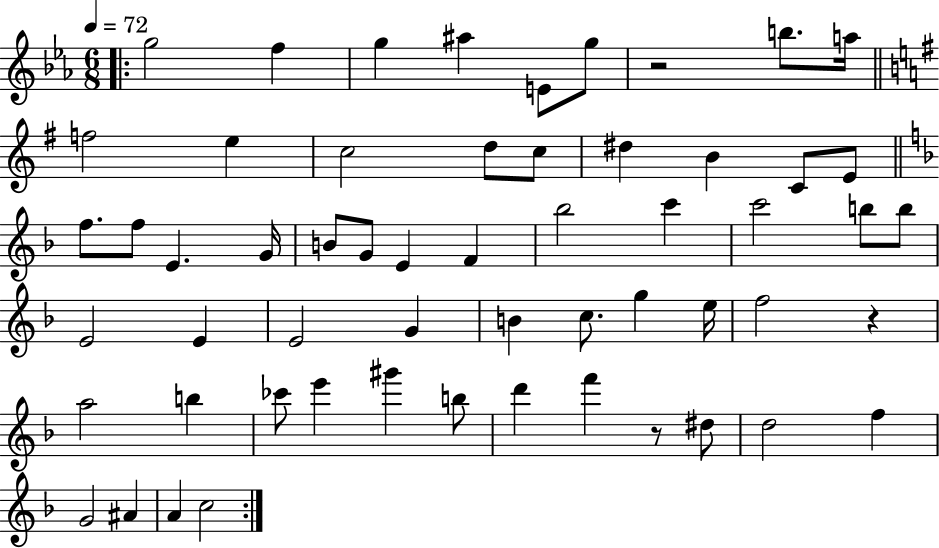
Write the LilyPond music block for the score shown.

{
  \clef treble
  \numericTimeSignature
  \time 6/8
  \key ees \major
  \tempo 4 = 72
  \repeat volta 2 { \bar ".|:" g''2 f''4 | g''4 ais''4 e'8 g''8 | r2 b''8. a''16 | \bar "||" \break \key e \minor f''2 e''4 | c''2 d''8 c''8 | dis''4 b'4 c'8 e'8 | \bar "||" \break \key f \major f''8. f''8 e'4. g'16 | b'8 g'8 e'4 f'4 | bes''2 c'''4 | c'''2 b''8 b''8 | \break e'2 e'4 | e'2 g'4 | b'4 c''8. g''4 e''16 | f''2 r4 | \break a''2 b''4 | ces'''8 e'''4 gis'''4 b''8 | d'''4 f'''4 r8 dis''8 | d''2 f''4 | \break g'2 ais'4 | a'4 c''2 | }
}